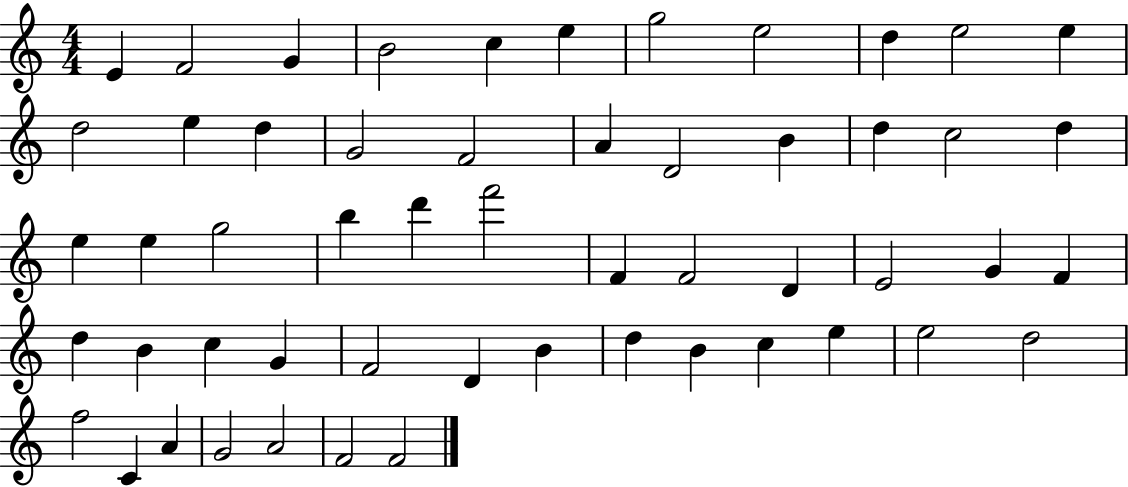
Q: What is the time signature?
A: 4/4